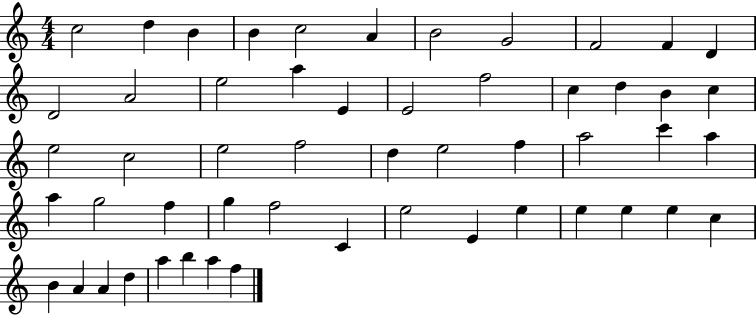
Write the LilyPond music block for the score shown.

{
  \clef treble
  \numericTimeSignature
  \time 4/4
  \key c \major
  c''2 d''4 b'4 | b'4 c''2 a'4 | b'2 g'2 | f'2 f'4 d'4 | \break d'2 a'2 | e''2 a''4 e'4 | e'2 f''2 | c''4 d''4 b'4 c''4 | \break e''2 c''2 | e''2 f''2 | d''4 e''2 f''4 | a''2 c'''4 a''4 | \break a''4 g''2 f''4 | g''4 f''2 c'4 | e''2 e'4 e''4 | e''4 e''4 e''4 c''4 | \break b'4 a'4 a'4 d''4 | a''4 b''4 a''4 f''4 | \bar "|."
}